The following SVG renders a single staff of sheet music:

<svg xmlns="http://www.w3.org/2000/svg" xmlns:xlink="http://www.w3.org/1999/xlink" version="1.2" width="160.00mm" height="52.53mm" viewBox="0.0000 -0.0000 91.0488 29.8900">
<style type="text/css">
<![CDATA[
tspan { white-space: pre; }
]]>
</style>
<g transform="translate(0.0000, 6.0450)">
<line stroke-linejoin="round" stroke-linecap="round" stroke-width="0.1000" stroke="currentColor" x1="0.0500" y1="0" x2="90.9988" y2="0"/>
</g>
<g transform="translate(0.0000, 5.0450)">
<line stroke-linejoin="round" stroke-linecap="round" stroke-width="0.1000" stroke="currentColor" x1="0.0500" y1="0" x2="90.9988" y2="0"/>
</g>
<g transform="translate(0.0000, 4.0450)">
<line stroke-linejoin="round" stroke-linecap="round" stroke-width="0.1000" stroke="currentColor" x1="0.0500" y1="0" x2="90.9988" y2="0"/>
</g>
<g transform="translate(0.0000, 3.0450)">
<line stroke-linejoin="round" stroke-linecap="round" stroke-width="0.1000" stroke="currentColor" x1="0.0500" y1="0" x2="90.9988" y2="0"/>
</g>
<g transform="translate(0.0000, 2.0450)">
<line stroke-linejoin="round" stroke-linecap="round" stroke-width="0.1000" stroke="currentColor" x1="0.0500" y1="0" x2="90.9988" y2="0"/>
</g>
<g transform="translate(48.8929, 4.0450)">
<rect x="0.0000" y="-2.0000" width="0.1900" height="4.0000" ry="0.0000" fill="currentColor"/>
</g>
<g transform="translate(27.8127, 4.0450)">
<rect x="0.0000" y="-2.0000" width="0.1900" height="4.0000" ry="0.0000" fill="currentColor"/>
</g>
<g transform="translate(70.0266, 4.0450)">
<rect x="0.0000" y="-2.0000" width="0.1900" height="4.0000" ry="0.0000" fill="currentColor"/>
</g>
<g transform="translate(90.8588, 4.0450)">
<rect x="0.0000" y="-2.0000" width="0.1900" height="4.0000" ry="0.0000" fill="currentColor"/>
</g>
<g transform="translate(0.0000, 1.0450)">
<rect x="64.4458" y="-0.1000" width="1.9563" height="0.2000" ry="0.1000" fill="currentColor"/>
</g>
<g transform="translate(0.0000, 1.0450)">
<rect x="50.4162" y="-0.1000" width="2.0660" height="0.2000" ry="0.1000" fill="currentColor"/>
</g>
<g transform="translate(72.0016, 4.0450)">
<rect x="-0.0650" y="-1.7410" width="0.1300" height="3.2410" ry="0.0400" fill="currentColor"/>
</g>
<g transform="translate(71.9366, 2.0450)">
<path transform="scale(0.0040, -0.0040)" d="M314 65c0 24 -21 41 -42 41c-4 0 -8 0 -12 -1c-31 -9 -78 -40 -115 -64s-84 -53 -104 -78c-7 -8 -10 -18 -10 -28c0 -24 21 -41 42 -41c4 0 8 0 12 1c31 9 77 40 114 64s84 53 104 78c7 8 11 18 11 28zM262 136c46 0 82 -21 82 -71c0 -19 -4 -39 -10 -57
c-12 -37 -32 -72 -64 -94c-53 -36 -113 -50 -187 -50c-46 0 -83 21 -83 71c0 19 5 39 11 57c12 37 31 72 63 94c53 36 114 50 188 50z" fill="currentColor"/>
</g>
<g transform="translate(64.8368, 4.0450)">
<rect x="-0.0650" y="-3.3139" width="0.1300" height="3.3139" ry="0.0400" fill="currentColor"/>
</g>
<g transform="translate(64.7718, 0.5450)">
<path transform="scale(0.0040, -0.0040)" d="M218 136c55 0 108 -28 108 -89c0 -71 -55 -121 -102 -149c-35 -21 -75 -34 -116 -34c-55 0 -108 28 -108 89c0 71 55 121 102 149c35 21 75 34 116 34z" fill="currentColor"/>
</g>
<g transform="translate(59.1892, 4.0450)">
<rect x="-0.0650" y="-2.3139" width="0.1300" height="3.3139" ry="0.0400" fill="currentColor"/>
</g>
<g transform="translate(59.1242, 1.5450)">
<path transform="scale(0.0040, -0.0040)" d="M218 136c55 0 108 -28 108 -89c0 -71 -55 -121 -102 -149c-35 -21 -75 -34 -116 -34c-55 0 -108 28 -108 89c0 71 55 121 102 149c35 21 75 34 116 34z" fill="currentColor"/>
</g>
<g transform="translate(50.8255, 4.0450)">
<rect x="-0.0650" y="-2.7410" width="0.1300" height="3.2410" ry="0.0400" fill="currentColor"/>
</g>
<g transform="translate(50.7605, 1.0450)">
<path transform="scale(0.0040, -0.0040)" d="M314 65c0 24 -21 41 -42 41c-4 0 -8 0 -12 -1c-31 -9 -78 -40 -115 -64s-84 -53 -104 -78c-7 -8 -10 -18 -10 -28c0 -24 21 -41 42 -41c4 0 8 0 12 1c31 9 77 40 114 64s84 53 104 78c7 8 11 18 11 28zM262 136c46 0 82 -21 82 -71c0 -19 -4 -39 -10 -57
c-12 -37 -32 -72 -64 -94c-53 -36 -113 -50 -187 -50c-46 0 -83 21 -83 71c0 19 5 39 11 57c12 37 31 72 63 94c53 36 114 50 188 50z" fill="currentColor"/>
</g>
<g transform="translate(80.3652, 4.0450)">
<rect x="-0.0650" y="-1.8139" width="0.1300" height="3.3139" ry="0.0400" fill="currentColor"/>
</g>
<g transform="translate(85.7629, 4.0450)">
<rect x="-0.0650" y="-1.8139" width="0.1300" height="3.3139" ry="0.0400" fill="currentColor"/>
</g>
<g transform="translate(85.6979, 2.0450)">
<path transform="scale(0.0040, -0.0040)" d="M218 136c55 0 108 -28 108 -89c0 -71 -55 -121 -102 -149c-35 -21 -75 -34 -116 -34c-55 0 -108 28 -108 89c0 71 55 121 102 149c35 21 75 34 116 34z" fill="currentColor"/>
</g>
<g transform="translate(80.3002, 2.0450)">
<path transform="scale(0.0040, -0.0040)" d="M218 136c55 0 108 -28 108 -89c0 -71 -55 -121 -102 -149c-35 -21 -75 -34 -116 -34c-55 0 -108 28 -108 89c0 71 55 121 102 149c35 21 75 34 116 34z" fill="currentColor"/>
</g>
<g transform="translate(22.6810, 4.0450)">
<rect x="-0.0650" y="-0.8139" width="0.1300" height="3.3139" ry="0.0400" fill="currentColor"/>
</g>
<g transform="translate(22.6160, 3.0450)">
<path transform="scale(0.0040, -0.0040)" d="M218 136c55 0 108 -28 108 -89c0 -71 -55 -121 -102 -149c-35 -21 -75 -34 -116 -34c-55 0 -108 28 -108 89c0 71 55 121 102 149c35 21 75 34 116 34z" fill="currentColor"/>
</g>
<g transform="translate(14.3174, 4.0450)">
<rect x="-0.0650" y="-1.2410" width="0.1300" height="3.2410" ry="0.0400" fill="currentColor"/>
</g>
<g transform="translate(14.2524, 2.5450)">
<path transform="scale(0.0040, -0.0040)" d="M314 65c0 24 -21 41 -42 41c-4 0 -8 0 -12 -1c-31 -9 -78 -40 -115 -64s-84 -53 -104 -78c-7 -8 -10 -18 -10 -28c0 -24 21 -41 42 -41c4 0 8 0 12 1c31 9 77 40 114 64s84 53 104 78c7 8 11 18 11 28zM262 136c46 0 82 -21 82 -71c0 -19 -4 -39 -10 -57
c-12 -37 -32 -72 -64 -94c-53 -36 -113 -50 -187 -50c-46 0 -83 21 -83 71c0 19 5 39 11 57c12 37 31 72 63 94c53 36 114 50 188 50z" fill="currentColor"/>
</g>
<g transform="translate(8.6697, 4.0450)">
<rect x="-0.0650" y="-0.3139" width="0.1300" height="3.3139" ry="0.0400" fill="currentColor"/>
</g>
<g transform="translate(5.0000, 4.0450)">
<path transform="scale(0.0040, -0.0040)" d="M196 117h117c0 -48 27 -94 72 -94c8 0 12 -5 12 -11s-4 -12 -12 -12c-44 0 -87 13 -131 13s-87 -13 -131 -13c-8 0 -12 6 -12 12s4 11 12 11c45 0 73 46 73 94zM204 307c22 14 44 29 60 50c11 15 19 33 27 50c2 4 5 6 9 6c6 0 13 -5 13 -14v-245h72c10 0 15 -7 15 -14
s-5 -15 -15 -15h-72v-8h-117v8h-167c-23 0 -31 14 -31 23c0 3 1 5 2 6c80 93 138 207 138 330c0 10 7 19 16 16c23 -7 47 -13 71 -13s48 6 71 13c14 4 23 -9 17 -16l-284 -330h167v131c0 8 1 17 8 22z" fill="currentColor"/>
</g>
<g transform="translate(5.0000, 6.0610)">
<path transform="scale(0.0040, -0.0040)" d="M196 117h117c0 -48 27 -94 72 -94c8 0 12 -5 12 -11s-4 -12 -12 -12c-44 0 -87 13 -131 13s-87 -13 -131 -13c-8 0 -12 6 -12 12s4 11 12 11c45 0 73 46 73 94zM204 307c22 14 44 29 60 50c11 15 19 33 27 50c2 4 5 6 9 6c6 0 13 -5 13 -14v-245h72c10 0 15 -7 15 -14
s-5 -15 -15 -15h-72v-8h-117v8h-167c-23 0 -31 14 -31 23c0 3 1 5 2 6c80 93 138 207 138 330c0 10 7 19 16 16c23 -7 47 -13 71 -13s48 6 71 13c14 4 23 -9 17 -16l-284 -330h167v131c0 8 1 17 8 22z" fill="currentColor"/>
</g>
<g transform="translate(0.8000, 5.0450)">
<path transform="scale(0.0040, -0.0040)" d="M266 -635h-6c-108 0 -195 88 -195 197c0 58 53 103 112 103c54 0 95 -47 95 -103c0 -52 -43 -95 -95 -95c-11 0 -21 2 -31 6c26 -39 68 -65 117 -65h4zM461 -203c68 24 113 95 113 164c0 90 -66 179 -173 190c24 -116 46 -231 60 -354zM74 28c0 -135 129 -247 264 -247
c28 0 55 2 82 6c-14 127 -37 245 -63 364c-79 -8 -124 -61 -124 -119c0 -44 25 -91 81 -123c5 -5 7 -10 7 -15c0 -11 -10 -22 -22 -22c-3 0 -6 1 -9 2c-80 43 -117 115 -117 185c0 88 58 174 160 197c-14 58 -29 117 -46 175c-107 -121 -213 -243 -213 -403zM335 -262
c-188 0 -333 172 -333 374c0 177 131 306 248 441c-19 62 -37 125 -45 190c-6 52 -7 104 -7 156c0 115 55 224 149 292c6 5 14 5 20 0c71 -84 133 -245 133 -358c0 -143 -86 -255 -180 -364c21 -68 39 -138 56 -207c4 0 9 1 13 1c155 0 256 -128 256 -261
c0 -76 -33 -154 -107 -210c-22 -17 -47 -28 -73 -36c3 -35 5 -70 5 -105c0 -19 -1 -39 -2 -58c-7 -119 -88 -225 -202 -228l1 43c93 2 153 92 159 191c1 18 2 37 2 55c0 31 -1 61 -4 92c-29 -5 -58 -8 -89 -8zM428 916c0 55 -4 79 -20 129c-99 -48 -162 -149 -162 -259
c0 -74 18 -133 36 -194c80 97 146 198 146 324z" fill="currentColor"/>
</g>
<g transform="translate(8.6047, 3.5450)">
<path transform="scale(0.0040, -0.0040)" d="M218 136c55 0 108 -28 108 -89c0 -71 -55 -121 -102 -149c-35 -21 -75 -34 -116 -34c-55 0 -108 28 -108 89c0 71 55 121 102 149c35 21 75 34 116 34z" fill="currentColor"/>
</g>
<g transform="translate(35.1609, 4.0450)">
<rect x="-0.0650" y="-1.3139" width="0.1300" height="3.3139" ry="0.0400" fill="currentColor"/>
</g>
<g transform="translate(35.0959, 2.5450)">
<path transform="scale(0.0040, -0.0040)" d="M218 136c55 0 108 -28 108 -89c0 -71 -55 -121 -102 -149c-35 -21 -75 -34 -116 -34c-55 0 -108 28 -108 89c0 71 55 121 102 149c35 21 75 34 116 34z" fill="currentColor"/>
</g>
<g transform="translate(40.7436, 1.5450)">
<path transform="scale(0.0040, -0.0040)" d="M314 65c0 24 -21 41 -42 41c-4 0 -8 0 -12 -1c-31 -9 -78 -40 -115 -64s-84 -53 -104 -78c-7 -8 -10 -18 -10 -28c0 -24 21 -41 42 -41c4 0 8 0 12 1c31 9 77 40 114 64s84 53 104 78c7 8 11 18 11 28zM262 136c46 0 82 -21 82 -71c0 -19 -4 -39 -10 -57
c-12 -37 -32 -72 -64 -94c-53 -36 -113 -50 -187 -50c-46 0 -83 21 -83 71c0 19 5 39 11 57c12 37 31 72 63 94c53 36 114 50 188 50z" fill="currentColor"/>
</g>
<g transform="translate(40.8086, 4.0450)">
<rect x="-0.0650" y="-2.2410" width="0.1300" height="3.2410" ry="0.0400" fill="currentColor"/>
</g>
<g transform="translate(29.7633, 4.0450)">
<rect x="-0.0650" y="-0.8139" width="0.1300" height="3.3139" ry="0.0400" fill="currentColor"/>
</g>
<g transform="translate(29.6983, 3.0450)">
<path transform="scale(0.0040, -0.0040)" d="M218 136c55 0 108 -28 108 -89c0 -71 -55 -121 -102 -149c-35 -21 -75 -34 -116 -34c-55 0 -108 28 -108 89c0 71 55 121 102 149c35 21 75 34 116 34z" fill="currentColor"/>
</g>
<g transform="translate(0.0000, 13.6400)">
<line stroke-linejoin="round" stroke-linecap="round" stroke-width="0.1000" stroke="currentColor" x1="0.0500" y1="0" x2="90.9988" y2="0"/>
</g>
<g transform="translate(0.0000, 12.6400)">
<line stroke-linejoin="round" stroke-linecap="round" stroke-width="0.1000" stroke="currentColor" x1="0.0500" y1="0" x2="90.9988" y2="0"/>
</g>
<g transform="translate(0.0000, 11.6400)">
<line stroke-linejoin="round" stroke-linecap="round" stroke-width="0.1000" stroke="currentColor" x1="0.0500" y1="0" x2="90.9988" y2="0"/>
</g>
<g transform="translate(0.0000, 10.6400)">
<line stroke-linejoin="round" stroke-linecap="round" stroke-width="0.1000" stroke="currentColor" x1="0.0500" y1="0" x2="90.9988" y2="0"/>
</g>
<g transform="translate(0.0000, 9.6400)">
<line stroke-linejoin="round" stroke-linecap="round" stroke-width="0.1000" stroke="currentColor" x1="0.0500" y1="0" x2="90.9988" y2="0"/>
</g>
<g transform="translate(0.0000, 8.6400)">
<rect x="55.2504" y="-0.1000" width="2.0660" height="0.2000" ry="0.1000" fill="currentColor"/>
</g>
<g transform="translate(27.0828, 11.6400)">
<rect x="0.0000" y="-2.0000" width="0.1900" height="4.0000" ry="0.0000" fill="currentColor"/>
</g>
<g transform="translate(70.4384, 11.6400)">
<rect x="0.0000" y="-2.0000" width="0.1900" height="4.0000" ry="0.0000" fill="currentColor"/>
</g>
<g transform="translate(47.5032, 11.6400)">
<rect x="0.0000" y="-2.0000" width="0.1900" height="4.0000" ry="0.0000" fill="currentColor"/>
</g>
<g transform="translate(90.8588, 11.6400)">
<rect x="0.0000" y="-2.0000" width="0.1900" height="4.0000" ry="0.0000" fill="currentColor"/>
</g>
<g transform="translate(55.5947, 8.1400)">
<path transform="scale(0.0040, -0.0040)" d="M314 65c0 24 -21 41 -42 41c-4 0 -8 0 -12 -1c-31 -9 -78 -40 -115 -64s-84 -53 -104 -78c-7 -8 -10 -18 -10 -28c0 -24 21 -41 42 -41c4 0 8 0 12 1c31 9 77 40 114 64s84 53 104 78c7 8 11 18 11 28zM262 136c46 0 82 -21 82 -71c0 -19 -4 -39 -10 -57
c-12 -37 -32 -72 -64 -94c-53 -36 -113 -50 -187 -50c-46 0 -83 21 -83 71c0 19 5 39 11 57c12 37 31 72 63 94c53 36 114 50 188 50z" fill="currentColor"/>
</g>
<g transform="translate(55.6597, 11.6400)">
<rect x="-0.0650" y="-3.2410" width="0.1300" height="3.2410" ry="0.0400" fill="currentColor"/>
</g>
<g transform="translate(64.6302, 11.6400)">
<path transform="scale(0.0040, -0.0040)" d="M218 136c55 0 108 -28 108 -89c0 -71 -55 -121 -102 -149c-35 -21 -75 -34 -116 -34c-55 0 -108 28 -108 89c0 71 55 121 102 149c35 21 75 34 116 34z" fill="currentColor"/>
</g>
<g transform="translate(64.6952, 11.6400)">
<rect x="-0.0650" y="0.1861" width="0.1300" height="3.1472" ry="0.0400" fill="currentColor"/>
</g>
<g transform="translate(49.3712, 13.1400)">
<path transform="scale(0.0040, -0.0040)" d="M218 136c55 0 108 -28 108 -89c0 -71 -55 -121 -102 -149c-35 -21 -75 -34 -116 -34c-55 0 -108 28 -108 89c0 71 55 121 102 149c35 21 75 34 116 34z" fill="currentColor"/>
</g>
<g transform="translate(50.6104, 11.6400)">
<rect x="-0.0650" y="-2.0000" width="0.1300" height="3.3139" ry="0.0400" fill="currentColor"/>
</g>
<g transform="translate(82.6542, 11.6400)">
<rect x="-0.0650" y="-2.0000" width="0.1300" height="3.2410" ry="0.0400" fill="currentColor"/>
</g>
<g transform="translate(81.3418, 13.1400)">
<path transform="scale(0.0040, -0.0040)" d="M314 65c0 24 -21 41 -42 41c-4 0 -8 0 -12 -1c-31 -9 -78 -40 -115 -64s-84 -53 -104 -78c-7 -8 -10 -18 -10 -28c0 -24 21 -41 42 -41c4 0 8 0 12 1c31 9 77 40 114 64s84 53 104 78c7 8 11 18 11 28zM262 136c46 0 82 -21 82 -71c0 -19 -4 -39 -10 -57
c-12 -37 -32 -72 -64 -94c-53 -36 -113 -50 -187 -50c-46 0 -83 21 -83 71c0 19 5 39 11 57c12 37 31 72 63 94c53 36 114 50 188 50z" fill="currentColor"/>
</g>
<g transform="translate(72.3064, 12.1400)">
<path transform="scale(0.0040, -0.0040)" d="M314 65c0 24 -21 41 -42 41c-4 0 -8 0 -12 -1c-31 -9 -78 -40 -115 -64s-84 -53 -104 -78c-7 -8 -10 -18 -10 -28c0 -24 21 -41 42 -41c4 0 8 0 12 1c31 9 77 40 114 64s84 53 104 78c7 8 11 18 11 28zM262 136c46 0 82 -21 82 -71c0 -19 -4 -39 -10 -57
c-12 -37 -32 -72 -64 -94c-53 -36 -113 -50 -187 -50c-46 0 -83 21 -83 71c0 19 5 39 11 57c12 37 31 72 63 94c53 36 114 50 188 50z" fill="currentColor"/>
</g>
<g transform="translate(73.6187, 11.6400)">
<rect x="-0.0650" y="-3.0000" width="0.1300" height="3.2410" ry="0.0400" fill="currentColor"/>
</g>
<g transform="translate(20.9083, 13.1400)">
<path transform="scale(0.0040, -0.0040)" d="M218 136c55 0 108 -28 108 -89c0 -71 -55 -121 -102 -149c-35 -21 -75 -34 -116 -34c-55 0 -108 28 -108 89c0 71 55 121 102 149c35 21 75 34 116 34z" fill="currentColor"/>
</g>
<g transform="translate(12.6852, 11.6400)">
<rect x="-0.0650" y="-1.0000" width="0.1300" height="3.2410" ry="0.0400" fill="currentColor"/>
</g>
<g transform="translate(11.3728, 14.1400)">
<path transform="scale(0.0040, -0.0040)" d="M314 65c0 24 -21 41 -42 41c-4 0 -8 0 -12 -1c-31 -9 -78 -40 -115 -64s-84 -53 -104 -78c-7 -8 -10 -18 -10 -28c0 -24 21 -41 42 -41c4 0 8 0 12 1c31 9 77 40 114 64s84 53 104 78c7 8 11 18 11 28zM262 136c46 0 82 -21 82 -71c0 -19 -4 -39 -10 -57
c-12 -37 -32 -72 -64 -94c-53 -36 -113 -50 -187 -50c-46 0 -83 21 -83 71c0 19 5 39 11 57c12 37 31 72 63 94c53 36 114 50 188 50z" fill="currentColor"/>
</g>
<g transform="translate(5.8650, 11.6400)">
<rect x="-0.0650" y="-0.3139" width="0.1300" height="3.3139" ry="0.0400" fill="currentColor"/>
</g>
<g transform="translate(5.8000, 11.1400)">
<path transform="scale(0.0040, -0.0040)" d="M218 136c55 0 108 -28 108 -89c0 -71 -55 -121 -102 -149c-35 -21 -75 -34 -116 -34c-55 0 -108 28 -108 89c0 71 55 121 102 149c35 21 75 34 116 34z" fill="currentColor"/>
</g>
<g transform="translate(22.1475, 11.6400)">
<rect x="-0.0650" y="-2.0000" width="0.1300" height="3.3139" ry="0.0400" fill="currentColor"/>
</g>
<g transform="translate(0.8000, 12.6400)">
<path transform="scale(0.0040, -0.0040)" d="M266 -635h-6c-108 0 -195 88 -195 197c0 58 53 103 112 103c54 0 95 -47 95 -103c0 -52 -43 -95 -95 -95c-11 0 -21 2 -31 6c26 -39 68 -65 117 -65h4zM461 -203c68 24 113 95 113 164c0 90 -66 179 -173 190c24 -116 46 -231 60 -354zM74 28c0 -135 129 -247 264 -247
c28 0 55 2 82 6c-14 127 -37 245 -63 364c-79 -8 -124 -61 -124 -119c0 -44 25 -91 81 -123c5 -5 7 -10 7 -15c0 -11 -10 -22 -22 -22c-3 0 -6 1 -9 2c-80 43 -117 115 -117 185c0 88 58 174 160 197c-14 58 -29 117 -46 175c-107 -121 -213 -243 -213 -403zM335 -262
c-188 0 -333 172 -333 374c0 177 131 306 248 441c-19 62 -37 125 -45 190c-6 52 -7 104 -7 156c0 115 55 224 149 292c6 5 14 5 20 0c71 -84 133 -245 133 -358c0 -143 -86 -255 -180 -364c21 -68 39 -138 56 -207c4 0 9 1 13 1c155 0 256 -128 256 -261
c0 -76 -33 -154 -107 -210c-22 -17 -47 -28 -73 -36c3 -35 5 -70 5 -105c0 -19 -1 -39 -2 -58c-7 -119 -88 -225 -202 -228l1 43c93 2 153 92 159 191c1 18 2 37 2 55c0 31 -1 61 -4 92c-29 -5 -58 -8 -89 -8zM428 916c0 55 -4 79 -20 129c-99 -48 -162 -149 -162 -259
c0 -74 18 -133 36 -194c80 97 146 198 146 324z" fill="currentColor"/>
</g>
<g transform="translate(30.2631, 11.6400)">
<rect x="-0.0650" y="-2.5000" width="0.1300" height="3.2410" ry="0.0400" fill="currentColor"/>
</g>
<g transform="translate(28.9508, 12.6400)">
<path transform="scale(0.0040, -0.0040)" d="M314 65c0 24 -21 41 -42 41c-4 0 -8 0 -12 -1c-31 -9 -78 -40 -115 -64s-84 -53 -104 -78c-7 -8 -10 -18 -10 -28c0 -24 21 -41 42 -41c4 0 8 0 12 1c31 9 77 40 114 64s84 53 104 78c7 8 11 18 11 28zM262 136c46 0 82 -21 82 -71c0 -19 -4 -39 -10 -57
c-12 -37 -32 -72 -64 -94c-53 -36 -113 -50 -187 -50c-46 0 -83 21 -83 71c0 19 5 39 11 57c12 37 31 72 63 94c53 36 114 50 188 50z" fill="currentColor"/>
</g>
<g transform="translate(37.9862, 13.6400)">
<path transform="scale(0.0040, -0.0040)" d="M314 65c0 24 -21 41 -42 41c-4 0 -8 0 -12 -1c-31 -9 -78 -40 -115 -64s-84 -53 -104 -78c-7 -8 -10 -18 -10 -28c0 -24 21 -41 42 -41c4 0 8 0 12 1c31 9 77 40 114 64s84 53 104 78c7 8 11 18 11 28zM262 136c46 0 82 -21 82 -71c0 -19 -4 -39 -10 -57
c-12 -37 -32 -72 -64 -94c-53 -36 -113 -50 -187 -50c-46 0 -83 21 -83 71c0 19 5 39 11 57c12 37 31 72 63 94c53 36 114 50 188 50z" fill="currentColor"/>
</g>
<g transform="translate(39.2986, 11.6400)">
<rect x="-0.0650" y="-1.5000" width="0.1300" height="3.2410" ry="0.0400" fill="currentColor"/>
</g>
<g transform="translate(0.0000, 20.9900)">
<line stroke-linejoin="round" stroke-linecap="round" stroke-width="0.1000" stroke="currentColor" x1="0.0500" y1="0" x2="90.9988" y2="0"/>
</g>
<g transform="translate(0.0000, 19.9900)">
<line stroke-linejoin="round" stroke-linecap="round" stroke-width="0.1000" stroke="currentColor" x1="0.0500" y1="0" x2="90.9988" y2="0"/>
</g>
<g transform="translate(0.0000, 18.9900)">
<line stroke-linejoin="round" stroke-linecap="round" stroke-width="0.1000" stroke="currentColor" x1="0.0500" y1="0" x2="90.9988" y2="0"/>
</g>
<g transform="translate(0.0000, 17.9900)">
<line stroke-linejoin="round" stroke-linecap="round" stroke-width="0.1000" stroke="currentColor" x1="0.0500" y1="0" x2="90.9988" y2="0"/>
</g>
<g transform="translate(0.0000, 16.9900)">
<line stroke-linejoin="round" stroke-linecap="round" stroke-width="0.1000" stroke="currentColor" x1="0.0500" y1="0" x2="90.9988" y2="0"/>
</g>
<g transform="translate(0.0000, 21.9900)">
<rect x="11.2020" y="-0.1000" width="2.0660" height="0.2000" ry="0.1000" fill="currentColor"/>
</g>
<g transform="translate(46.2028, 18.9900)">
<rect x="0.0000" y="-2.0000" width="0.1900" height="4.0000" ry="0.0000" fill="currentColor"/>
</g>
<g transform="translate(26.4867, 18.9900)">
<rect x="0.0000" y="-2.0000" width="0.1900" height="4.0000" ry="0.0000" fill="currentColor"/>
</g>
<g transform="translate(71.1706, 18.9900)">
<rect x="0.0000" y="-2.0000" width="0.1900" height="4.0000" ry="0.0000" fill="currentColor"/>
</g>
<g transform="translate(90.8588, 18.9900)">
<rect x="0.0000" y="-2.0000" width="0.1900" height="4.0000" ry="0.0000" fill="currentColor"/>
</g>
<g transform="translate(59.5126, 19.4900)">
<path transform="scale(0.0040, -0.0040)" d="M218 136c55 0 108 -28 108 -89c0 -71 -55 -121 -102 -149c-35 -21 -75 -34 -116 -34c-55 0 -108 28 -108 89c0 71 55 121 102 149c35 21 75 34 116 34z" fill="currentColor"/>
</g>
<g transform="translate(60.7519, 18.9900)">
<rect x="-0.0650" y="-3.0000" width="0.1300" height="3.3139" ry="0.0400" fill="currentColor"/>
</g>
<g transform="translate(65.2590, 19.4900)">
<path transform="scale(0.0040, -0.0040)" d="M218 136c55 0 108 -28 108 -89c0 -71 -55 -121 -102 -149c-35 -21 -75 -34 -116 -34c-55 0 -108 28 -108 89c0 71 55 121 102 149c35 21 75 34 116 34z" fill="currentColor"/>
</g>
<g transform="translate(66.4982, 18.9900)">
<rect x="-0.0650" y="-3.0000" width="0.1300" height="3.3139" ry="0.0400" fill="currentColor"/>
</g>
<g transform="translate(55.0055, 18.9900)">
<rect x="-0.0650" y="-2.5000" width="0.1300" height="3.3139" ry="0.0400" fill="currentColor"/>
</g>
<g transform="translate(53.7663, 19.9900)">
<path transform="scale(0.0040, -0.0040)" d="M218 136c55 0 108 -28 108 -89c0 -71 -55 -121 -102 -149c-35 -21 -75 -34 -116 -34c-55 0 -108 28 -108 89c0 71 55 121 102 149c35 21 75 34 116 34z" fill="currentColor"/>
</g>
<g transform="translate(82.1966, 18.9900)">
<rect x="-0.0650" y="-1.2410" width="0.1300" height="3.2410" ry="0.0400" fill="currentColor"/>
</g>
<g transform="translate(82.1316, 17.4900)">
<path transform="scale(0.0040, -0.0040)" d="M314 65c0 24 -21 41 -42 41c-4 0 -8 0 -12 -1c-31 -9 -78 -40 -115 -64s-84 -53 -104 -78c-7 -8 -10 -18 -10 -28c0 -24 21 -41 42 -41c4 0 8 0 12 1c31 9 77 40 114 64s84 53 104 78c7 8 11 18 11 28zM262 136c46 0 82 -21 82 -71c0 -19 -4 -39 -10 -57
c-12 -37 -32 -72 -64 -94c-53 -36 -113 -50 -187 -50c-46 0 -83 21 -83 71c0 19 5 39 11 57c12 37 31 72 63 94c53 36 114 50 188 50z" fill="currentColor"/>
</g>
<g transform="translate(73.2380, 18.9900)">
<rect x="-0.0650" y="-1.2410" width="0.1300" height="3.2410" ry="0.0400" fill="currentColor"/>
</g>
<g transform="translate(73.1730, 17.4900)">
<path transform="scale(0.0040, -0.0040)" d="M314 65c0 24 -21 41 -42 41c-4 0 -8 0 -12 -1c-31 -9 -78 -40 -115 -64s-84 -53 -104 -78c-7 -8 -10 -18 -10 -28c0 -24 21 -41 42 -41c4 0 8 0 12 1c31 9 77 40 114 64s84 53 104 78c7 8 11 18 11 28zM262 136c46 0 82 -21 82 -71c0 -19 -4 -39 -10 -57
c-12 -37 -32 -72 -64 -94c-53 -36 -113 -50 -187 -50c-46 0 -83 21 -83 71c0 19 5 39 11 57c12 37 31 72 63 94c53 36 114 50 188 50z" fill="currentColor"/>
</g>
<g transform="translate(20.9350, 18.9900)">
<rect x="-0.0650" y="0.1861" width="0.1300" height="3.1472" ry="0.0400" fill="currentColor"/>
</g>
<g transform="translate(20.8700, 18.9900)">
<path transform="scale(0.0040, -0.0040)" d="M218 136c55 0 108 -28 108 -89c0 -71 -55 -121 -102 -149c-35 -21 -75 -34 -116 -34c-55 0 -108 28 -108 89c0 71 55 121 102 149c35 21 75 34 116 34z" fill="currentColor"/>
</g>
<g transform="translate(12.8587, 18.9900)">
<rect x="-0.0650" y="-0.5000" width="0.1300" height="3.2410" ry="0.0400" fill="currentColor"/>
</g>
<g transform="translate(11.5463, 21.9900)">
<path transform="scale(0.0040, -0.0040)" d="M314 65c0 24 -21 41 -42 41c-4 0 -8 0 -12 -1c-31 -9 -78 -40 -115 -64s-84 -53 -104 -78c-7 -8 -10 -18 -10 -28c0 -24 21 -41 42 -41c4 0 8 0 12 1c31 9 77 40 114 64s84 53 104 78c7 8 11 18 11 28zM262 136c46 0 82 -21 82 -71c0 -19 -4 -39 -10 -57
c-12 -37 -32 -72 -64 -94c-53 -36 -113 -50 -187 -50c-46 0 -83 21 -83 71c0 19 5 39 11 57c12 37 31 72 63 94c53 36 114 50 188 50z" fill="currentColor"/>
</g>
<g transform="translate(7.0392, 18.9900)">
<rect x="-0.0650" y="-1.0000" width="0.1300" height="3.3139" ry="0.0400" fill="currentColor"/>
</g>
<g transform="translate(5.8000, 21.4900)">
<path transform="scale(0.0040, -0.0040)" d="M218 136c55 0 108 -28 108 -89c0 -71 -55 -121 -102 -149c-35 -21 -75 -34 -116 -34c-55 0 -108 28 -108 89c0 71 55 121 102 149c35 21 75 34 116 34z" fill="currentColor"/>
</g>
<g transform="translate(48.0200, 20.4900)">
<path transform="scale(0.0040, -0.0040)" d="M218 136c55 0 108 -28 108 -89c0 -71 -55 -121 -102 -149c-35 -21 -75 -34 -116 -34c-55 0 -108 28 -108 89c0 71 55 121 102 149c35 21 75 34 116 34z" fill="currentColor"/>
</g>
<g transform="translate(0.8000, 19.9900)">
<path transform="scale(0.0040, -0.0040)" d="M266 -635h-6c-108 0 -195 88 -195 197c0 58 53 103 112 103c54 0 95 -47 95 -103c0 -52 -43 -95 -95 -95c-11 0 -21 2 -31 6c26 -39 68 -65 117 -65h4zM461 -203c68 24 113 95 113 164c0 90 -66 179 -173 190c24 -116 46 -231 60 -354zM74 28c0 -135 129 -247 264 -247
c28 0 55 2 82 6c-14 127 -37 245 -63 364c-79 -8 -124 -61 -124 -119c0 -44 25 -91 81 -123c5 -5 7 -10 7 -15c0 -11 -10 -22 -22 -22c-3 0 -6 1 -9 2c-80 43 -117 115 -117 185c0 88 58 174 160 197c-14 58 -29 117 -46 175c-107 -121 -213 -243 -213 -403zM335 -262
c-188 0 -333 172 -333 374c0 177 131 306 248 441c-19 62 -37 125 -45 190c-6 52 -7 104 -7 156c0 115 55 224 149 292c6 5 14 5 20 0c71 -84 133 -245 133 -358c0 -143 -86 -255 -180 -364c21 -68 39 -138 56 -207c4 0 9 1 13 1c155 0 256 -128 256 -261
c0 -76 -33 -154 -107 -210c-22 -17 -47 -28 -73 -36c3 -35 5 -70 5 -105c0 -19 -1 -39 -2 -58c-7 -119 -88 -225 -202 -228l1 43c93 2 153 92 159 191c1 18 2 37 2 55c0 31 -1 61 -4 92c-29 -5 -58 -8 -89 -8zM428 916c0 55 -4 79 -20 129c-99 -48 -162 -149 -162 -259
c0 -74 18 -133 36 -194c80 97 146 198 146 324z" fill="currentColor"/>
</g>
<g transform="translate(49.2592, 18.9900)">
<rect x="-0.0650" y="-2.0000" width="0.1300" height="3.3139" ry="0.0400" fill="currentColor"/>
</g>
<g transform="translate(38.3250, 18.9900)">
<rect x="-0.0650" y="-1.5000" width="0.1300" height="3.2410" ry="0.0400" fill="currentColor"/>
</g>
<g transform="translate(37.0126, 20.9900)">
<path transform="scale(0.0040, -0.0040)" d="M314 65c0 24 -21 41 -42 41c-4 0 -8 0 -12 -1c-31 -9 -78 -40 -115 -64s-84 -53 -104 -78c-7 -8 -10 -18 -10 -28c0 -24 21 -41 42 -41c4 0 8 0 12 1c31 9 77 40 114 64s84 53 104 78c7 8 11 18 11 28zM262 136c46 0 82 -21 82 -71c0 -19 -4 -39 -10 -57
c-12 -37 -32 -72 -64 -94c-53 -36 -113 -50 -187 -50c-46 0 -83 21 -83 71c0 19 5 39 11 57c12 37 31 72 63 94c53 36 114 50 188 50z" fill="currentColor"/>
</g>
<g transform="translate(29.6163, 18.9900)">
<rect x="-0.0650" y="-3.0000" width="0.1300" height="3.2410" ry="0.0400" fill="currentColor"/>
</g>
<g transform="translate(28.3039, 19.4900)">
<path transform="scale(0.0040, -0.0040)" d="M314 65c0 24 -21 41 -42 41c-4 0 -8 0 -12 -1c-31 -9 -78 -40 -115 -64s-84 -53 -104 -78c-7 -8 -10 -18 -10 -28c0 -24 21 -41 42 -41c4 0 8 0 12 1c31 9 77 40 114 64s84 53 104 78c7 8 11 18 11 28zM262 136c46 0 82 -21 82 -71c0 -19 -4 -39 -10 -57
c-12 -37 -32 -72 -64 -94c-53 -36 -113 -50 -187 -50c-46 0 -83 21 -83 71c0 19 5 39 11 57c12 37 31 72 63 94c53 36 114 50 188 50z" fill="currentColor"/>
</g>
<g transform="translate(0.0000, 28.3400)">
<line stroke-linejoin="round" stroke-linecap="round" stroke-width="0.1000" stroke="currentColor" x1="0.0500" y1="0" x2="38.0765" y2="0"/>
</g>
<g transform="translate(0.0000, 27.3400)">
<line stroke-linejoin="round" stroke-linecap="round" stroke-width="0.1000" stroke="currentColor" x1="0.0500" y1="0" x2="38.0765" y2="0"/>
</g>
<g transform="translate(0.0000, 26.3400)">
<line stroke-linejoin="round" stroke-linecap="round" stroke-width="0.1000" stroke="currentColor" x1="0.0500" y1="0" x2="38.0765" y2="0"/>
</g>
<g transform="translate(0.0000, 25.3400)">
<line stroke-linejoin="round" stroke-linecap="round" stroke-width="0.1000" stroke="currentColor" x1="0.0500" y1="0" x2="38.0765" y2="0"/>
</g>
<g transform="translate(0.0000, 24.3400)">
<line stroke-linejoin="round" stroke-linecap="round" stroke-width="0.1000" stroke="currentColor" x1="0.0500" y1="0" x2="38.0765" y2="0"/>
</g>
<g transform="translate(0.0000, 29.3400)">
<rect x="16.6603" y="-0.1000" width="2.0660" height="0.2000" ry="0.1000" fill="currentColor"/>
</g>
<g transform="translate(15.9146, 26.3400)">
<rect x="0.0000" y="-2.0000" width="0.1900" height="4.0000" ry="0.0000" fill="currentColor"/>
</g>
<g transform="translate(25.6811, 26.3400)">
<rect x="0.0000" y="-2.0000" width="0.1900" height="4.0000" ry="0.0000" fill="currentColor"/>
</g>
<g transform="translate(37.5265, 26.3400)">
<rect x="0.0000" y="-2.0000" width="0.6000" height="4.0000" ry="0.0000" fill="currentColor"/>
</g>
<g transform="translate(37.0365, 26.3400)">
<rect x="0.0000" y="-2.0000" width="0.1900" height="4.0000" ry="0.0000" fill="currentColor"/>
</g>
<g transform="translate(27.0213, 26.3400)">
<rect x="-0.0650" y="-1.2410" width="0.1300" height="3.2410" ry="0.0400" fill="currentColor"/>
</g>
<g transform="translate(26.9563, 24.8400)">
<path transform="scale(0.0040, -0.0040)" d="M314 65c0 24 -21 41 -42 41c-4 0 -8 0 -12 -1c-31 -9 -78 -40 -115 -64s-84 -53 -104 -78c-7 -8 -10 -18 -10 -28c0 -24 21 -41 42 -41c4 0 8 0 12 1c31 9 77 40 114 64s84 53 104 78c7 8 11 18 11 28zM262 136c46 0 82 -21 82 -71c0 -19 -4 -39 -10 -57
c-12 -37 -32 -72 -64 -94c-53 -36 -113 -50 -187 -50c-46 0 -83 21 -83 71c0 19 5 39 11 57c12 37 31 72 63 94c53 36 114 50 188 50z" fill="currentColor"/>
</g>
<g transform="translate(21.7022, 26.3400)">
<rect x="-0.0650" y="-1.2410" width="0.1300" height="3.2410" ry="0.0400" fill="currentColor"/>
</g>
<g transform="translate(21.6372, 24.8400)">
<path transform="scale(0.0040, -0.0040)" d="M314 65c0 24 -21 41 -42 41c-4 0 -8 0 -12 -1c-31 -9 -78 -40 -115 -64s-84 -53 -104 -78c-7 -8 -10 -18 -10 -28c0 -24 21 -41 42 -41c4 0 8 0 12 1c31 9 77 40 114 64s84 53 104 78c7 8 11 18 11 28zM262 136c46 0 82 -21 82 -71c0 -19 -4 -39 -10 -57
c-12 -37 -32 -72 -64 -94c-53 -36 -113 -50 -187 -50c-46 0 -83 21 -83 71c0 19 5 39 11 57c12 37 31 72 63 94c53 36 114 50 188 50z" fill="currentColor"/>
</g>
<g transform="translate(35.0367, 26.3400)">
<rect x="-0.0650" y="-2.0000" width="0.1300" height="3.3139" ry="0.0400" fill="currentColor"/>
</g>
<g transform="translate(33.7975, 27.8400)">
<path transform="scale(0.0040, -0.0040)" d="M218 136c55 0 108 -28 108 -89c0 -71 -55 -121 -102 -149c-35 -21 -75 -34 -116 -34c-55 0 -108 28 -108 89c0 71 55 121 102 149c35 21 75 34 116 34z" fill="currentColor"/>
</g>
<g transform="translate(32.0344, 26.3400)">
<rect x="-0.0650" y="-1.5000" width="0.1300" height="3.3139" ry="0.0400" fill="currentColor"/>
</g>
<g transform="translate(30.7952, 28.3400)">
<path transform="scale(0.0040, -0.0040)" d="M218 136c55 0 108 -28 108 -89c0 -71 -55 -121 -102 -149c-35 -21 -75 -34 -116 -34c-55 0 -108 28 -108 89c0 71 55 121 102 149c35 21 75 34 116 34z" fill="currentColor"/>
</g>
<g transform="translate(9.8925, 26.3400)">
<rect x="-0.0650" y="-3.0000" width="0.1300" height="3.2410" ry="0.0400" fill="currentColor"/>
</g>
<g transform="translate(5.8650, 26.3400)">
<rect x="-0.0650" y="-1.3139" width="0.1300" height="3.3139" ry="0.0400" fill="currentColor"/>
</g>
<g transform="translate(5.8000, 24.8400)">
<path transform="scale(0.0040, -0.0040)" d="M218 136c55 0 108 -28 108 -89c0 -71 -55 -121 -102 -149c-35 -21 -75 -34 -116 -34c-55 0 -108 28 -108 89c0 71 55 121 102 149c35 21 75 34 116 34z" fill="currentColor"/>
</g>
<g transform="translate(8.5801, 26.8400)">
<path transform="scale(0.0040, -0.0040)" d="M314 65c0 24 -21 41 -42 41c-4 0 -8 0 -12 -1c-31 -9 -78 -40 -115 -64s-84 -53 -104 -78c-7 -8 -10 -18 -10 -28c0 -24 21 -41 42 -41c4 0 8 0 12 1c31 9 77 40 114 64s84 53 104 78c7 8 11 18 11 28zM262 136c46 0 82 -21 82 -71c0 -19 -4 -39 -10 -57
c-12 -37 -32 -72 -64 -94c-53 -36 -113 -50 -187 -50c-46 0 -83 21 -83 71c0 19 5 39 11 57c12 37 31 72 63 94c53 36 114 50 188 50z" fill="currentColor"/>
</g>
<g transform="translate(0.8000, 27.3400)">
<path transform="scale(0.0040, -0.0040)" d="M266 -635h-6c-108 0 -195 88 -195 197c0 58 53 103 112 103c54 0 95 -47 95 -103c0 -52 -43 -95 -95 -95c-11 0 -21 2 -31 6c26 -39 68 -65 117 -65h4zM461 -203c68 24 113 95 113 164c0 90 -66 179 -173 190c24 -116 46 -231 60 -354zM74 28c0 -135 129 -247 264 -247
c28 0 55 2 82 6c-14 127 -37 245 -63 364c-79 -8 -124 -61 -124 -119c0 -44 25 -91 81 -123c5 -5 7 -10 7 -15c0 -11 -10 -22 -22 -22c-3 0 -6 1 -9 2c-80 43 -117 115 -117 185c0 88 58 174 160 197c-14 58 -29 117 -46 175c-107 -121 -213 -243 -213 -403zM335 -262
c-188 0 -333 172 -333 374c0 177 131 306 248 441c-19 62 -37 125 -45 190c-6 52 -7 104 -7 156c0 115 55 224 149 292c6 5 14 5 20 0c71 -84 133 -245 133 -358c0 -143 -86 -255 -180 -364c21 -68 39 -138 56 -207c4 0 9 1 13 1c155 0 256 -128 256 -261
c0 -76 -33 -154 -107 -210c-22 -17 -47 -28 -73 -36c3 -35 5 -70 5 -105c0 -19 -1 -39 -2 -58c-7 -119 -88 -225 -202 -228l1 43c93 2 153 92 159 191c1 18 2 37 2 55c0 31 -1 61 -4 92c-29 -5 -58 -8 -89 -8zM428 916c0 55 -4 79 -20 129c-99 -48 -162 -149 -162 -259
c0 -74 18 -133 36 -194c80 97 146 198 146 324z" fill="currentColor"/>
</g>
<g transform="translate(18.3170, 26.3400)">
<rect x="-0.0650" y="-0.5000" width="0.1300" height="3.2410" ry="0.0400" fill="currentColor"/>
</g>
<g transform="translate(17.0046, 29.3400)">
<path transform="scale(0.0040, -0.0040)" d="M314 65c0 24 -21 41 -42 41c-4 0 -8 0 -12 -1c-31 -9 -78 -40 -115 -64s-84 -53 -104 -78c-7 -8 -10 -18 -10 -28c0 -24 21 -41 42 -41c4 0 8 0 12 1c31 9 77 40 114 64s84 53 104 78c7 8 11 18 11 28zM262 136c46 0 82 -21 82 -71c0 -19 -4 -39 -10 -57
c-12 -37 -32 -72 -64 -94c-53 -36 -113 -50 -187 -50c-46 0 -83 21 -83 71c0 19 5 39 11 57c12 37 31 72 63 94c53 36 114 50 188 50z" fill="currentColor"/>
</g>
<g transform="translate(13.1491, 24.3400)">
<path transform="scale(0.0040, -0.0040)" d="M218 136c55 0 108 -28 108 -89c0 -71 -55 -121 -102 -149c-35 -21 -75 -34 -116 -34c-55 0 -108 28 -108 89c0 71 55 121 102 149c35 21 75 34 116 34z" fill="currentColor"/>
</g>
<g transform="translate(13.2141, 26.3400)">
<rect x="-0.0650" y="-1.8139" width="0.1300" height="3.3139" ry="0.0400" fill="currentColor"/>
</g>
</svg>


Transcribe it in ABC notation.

X:1
T:
M:4/4
L:1/8
K:C
c2 e4 d2 | d2 e2 g4 | a4 g2 b2 | f4 f2 f2 |
c2 D4 F2 | G4 E4 | F2 b4 B2 | A4 F4 |
D2 C4 B2 | A4 E4 | F2 G2 A2 A2 | e4 e4 |
e2 A4 f2 | C4 e4 | e4 E2 F2 |]